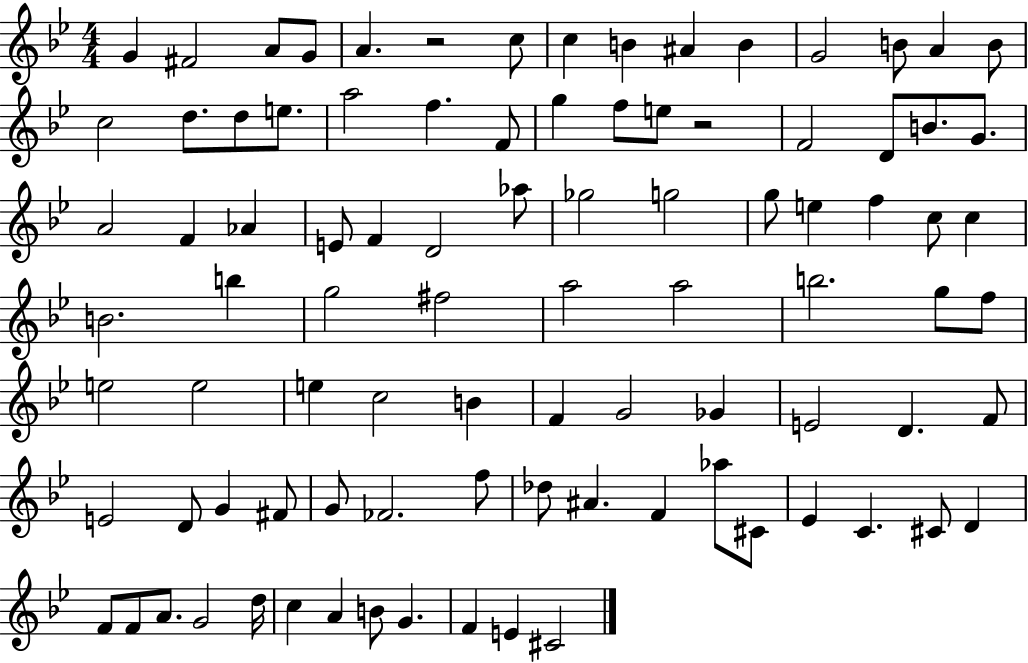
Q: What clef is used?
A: treble